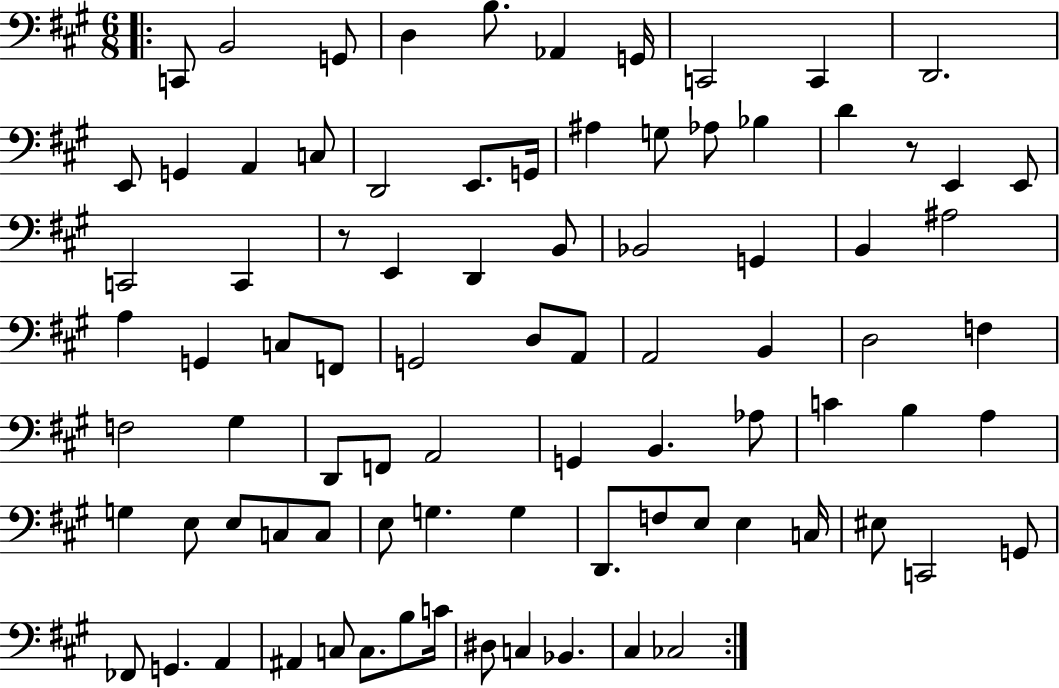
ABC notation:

X:1
T:
M:6/8
L:1/8
K:A clef=bass
|: =C,, B,,4 =G,, | D,2 B,3/2 _A,,2 =G,,/2 | =C,,4 =C,,2 | D,,6 |
E,, =G,,2 A,,2 =C, | D,,4 E,,3/2 =G,,/2 | ^A,2 =G, _A, _B,2 | D2 z E,,2 E,, |
=C,,4 =C,,2 | z E,,2 D,,2 B,, | _B,,4 =G,,2 | B,,2 ^A,4 |
A,2 =G,,2 =C, =F,, | =G,,4 D, A,, | A,,4 B,,2 | D,4 =F,2 |
=F,4 G,2 | D,, =F,, A,,4 | =G,,2 B,,3 _A, | =C2 B,2 A,2 |
=G,2 E, E, =C, =C, | E, =G,3 =G,2 | D,,3/2 =F, E, E,2 =C,/2 | ^E, =C,,4 =G,, |
_F,, =G,,3 A,,2 | ^A,,2 =C, =C,3/2 B, =C/2 | ^D, =C,2 _B,,3 | C,2 _C,4 :|